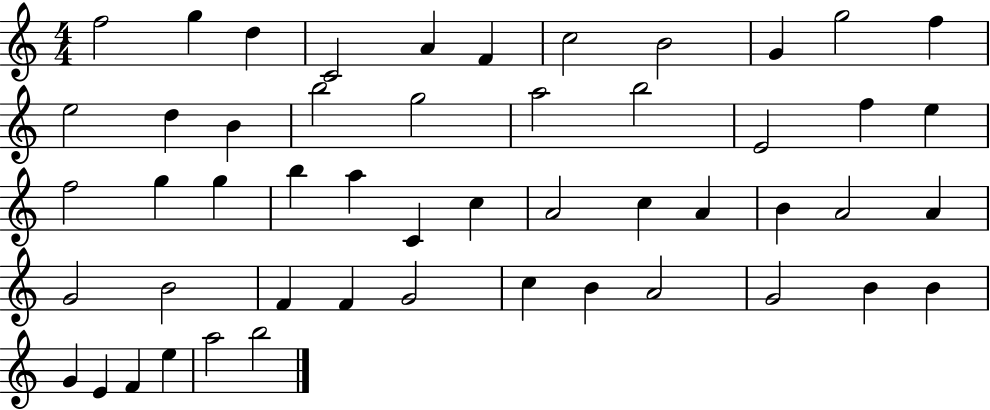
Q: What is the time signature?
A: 4/4